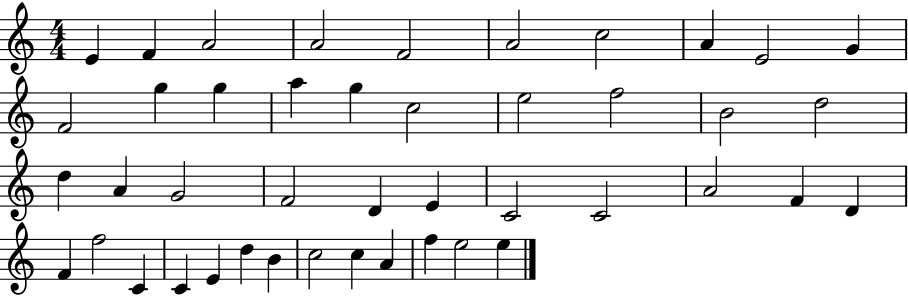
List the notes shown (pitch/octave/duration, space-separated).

E4/q F4/q A4/h A4/h F4/h A4/h C5/h A4/q E4/h G4/q F4/h G5/q G5/q A5/q G5/q C5/h E5/h F5/h B4/h D5/h D5/q A4/q G4/h F4/h D4/q E4/q C4/h C4/h A4/h F4/q D4/q F4/q F5/h C4/q C4/q E4/q D5/q B4/q C5/h C5/q A4/q F5/q E5/h E5/q